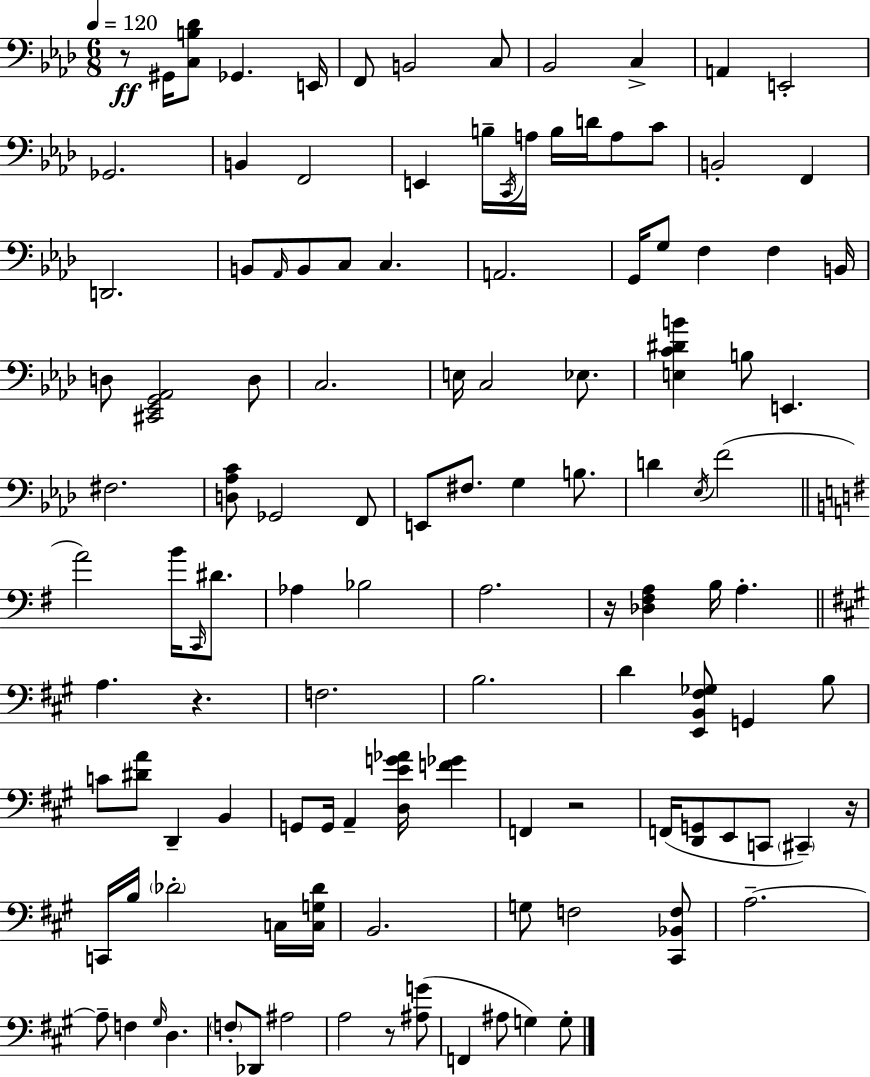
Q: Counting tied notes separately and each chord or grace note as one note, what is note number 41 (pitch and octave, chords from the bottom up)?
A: E3